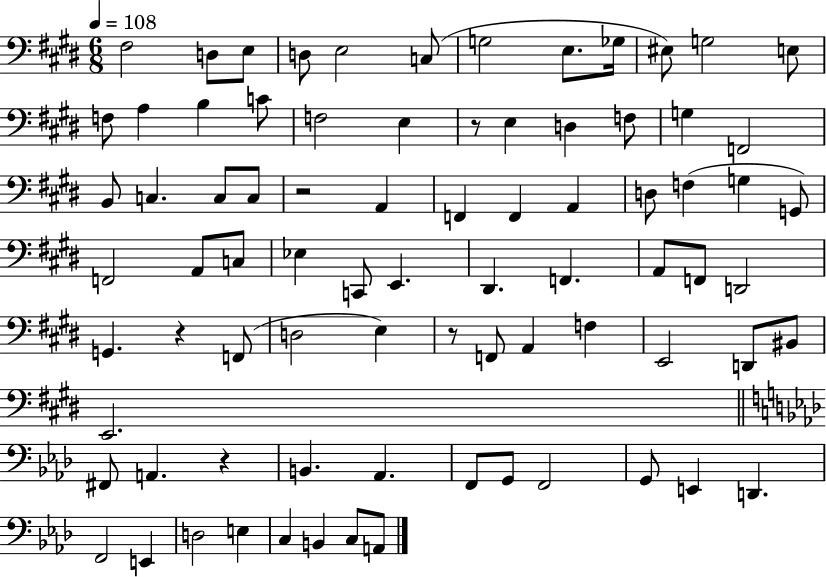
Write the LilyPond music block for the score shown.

{
  \clef bass
  \numericTimeSignature
  \time 6/8
  \key e \major
  \tempo 4 = 108
  fis2 d8 e8 | d8 e2 c8( | g2 e8. ges16 | eis8) g2 e8 | \break f8 a4 b4 c'8 | f2 e4 | r8 e4 d4 f8 | g4 f,2 | \break b,8 c4. c8 c8 | r2 a,4 | f,4 f,4 a,4 | d8 f4( g4 g,8) | \break f,2 a,8 c8 | ees4 c,8 e,4. | dis,4. f,4. | a,8 f,8 d,2 | \break g,4. r4 f,8( | d2 e4) | r8 f,8 a,4 f4 | e,2 d,8 bis,8 | \break e,2. | \bar "||" \break \key aes \major fis,8 a,4. r4 | b,4. aes,4. | f,8 g,8 f,2 | g,8 e,4 d,4. | \break f,2 e,4 | d2 e4 | c4 b,4 c8 a,8 | \bar "|."
}